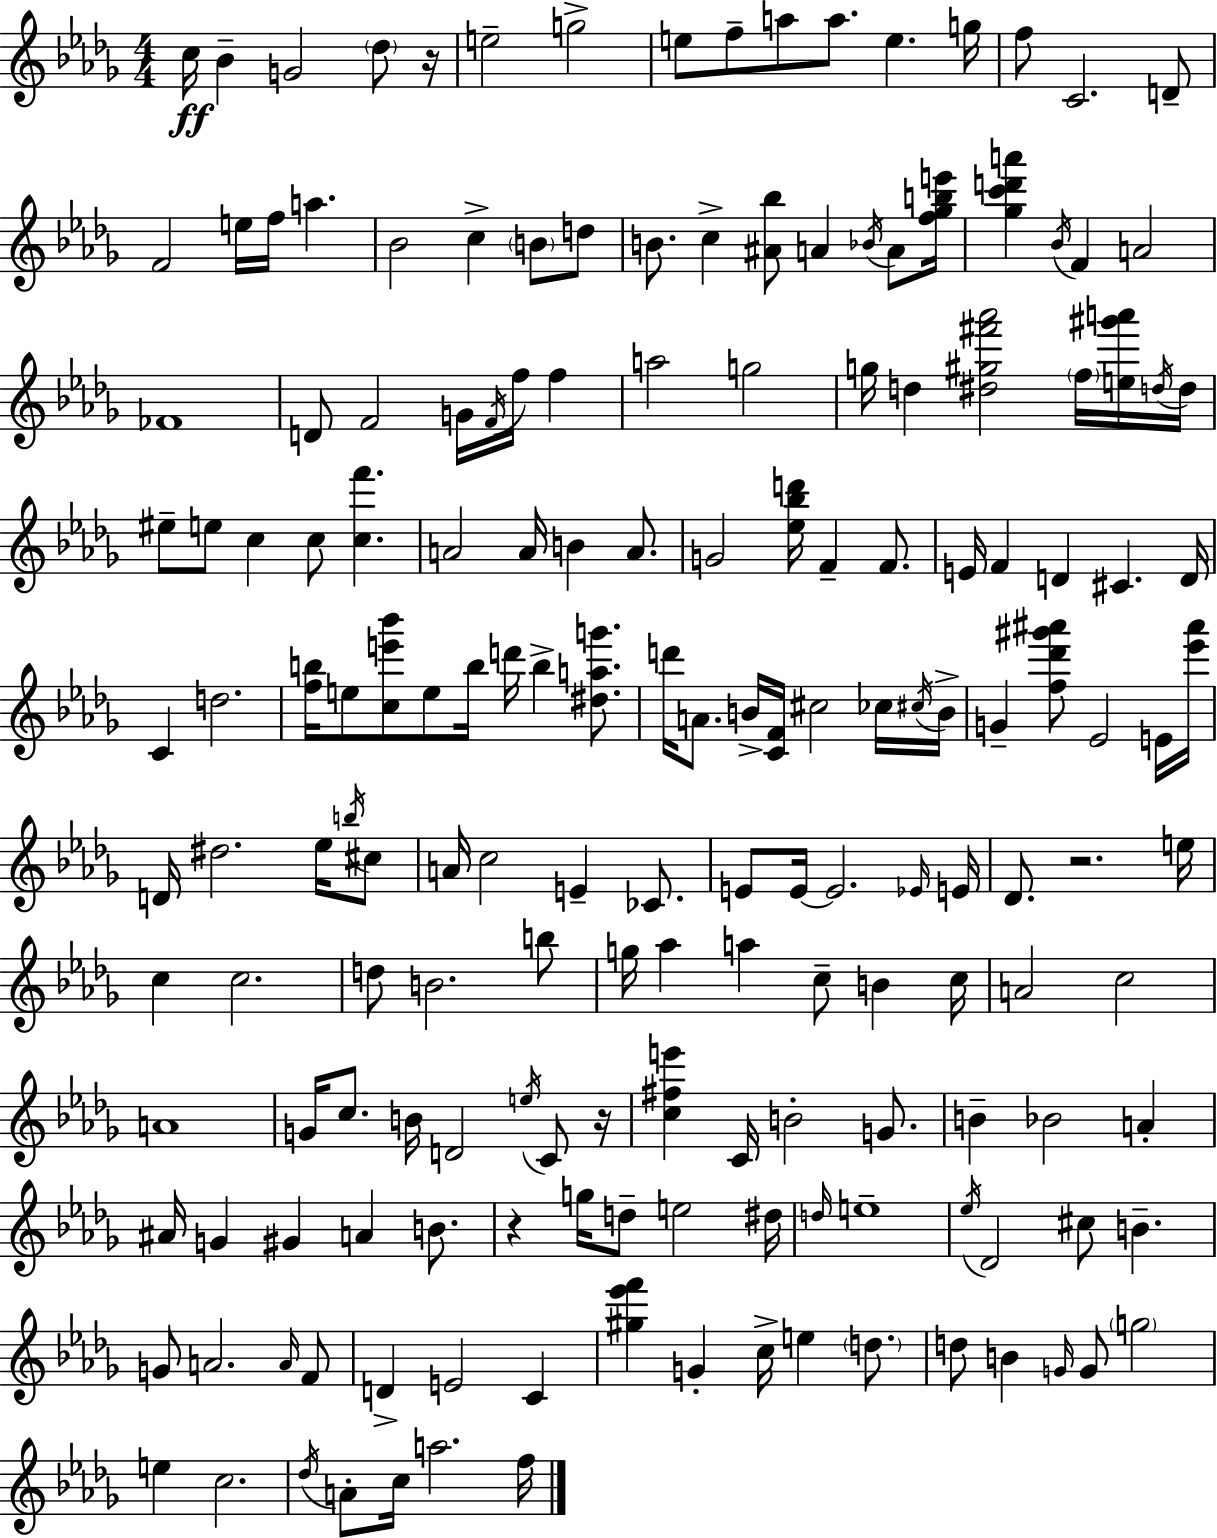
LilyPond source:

{
  \clef treble
  \numericTimeSignature
  \time 4/4
  \key bes \minor
  c''16\ff bes'4-- g'2 \parenthesize des''8 r16 | e''2-- g''2-> | e''8 f''8-- a''8 a''8. e''4. g''16 | f''8 c'2. d'8-- | \break f'2 e''16 f''16 a''4. | bes'2 c''4-> \parenthesize b'8 d''8 | b'8. c''4-> <ais' bes''>8 a'4 \acciaccatura { bes'16 } a'8 <f'' ges'' b'' e'''>16 | <ges'' c''' d''' a'''>4 \acciaccatura { bes'16 } f'4 a'2 | \break fes'1 | d'8 f'2 g'16 \acciaccatura { f'16 } f''16 f''4 | a''2 g''2 | g''16 d''4 <dis'' gis'' fis''' aes'''>2 \parenthesize f''16 <e'' gis''' a'''>16 \acciaccatura { d''16 } d''16 | \break eis''8-- e''8 c''4 c''8 <c'' f'''>4. | a'2 a'16 b'4 a'8. | g'2 <ees'' bes'' d'''>16 f'4-- f'8. | e'16 f'4 d'4 cis'4. d'16 | \break c'4 d''2. | <f'' b''>16 e''8 <c'' e''' bes'''>8 e''8 b''16 d'''16 b''4-> <dis'' a'' g'''>8. | d'''16 a'8. b'16-> <c' f'>16 cis''2 ces''16 \acciaccatura { cis''16 } b'16-> | g'4-- <f'' des''' gis''' ais'''>8 ees'2 e'16 <ees''' ais'''>16 | \break d'16 dis''2. ees''16 \acciaccatura { b''16 } cis''8 | a'16 c''2 e'4-- ces'8. | e'8 e'16~ e'2. \grace { ees'16 } e'16 | des'8. r2. e''16 | \break c''4 c''2. | d''8 b'2. b''8 | g''16 aes''4 a''4 c''8-- b'4 c''16 | a'2 c''2 | \break a'1 | g'16 c''8. b'16 d'2 \acciaccatura { e''16 } c'8 r16 | <c'' fis'' e'''>4 c'16 b'2-. g'8. | b'4-- bes'2 a'4-. | \break ais'16 g'4 gis'4 a'4 b'8. | r4 g''16 d''8-- e''2 dis''16 | \grace { d''16 } e''1-- | \acciaccatura { ees''16 } des'2 cis''8 b'4.-- | \break g'8 a'2. \grace { a'16 } f'8 | d'4-> e'2 c'4 | <gis'' ees''' f'''>4 g'4-. c''16-> e''4 \parenthesize d''8. | d''8 b'4 \grace { g'16 } g'8 \parenthesize g''2 | \break e''4 c''2. | \acciaccatura { des''16 } a'8-. c''16 a''2. f''16 | \bar "|."
}